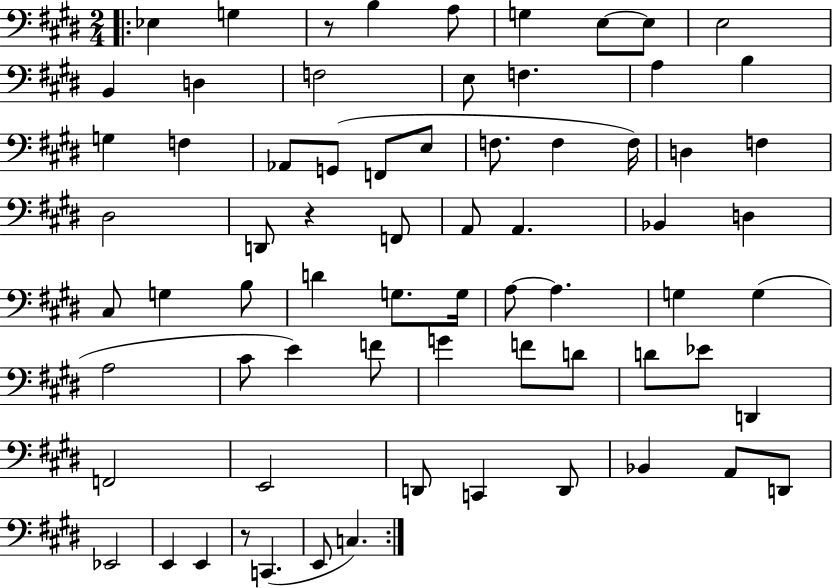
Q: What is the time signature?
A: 2/4